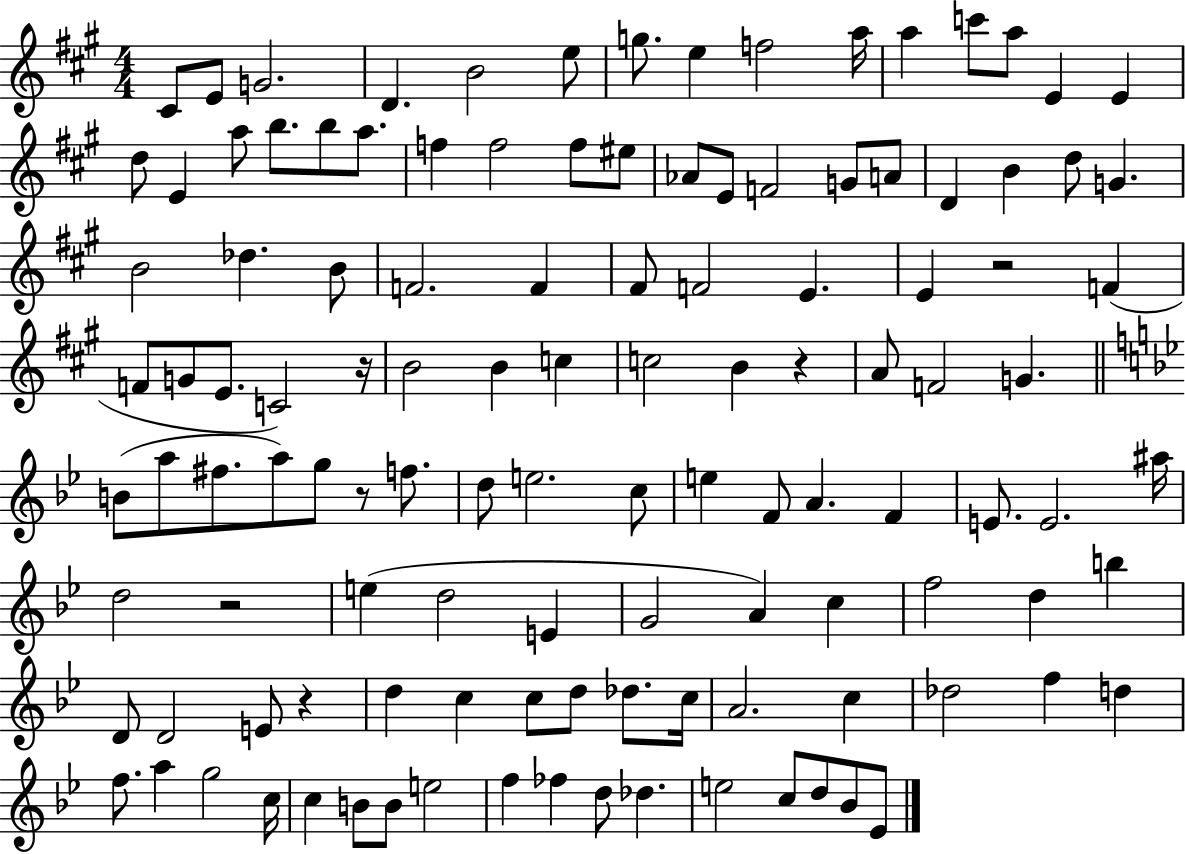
{
  \clef treble
  \numericTimeSignature
  \time 4/4
  \key a \major
  cis'8 e'8 g'2. | d'4. b'2 e''8 | g''8. e''4 f''2 a''16 | a''4 c'''8 a''8 e'4 e'4 | \break d''8 e'4 a''8 b''8. b''8 a''8. | f''4 f''2 f''8 eis''8 | aes'8 e'8 f'2 g'8 a'8 | d'4 b'4 d''8 g'4. | \break b'2 des''4. b'8 | f'2. f'4 | fis'8 f'2 e'4. | e'4 r2 f'4( | \break f'8 g'8 e'8. c'2) r16 | b'2 b'4 c''4 | c''2 b'4 r4 | a'8 f'2 g'4. | \break \bar "||" \break \key g \minor b'8( a''8 fis''8. a''8) g''8 r8 f''8. | d''8 e''2. c''8 | e''4 f'8 a'4. f'4 | e'8. e'2. ais''16 | \break d''2 r2 | e''4( d''2 e'4 | g'2 a'4) c''4 | f''2 d''4 b''4 | \break d'8 d'2 e'8 r4 | d''4 c''4 c''8 d''8 des''8. c''16 | a'2. c''4 | des''2 f''4 d''4 | \break f''8. a''4 g''2 c''16 | c''4 b'8 b'8 e''2 | f''4 fes''4 d''8 des''4. | e''2 c''8 d''8 bes'8 ees'8 | \break \bar "|."
}